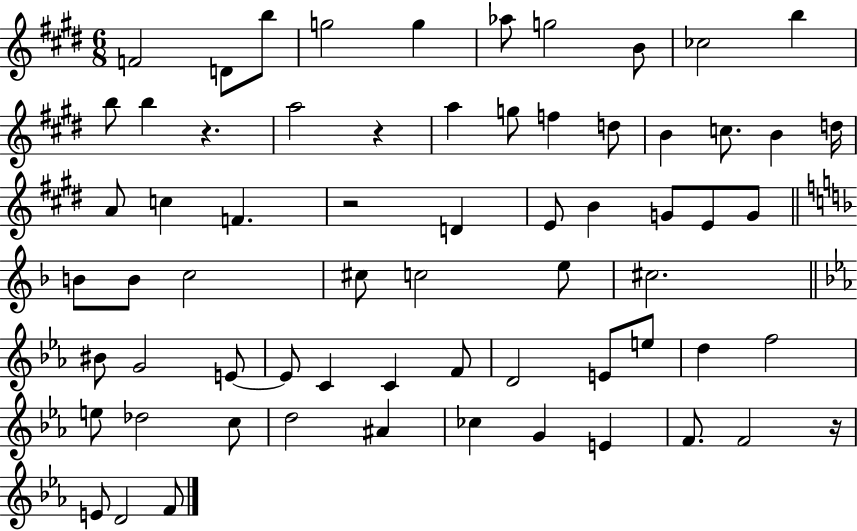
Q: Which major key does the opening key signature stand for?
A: E major